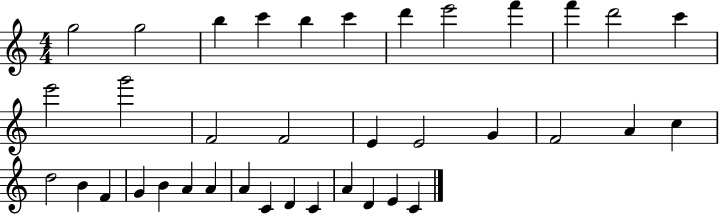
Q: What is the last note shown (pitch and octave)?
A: C4